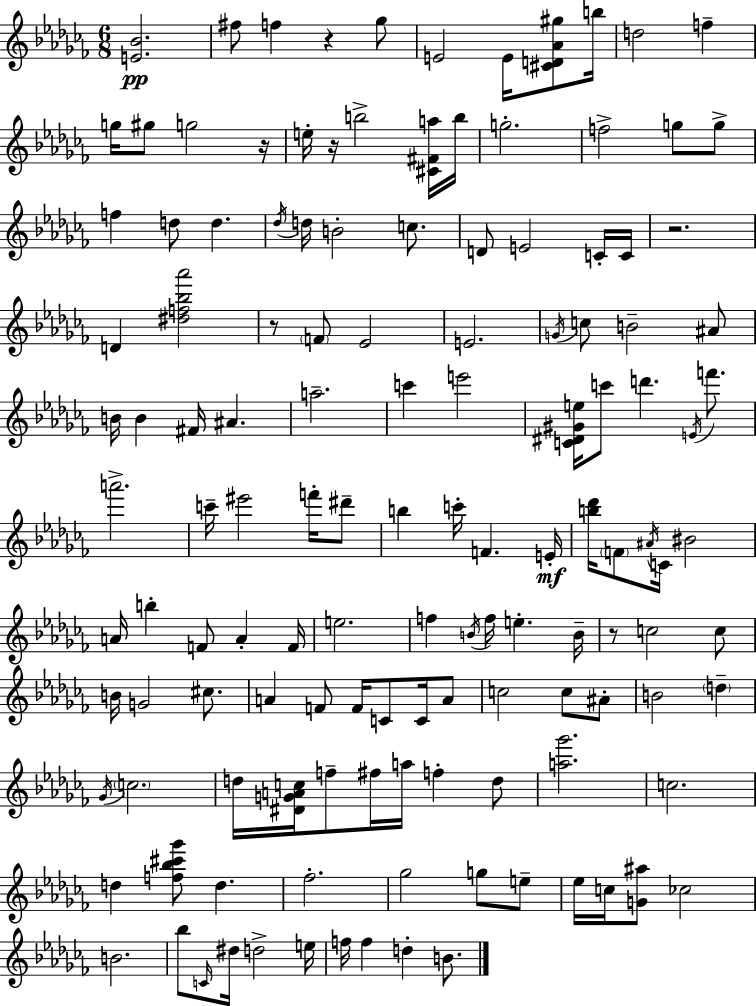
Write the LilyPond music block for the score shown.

{
  \clef treble
  \numericTimeSignature
  \time 6/8
  \key aes \minor
  <e' bes'>2.\pp | fis''8 f''4 r4 ges''8 | e'2 e'16 <cis' d' aes' gis''>8 b''16 | d''2 f''4-- | \break g''16 gis''8 g''2 r16 | e''16-. r16 b''2-> <cis' fis' a''>16 b''16 | g''2.-. | f''2-> g''8 g''8-> | \break f''4 d''8 d''4. | \acciaccatura { des''16 } d''16 b'2-. c''8. | d'8 e'2 c'16-. c'16 | r2. | \break d'4 <dis'' f'' bes'' aes'''>2 | r8 \parenthesize f'8 ees'2 | e'2. | \acciaccatura { g'16 } c''8 b'2-- ais'8 | \break b'16 b'4 fis'16 ais'4. | a''2.-- | c'''4 e'''2 | <c' dis' gis' e''>16 c'''8 d'''4. \acciaccatura { e'16 } f'''8. | \break a'''2.-> | c'''16-- eis'''2 f'''16-. dis'''8-- | b''4 c'''16-. f'4. e'16-.\mf | <b'' des'''>16 \parenthesize f'8 \acciaccatura { ais'16 } c'16 bis'2 | \break a'16 b''4-. f'8 a'4-. f'16 | e''2. | f''4 \acciaccatura { b'16 } f''16 e''4.-. b'16-- | r8 c''2 c''8 | \break b'16 g'2 cis''8. | a'4 f'8 f'16 c'8 c'16 a'8 | c''2 c''8 ais'8-. | b'2 \parenthesize d''4-- | \break \acciaccatura { ges'16 } \parenthesize c''2. | d''16 <dis' g' a' c''>16 f''8-- fis''16 a''16 f''4-. d''8 | <a'' ges'''>2. | c''2. | \break d''4 <f'' bes'' cis''' ges'''>8 d''4. | fes''2.-. | ges''2 g''8 e''8-- | ees''16 c''16 <g' ais''>8 ces''2 | \break b'2. | bes''8 \grace { c'16 } dis''16 d''2-> e''16 | f''16 f''4 d''4-. b'8. | \bar "|."
}